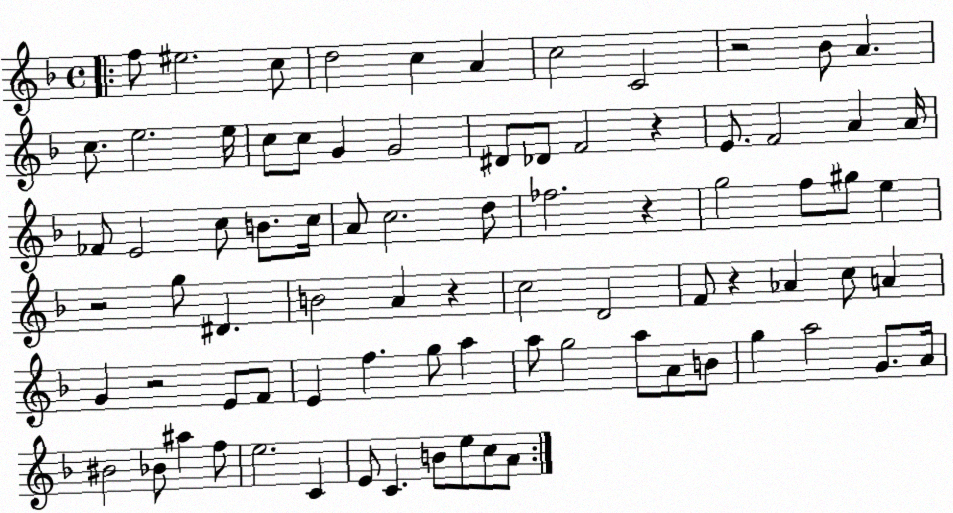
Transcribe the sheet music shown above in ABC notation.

X:1
T:
M:C
L:1/8
K:F
|: f ^e6 c | d4 c2 A2 | c4 C4 | z4 B A3 |
c3/2 e6 e/2 | c c G2 G4 | ^D _D F4 z2 | E3/2 F4 A2 A/2 |
_F E4 c =B3/2 c/2 | A c6 d | _f6 z2 | g4 f ^g e2 |
z4 g ^D3 | =B4 A2 z2 | c4 D4 | F z2 _A2 c =A2 |
G2 z4 E F | E2 f3 g a2 | a g4 a A =B | g2 a4 G3/2 A/2 |
^B4 _B ^a2 f | e6 C2 | E C3 =B e c A :|